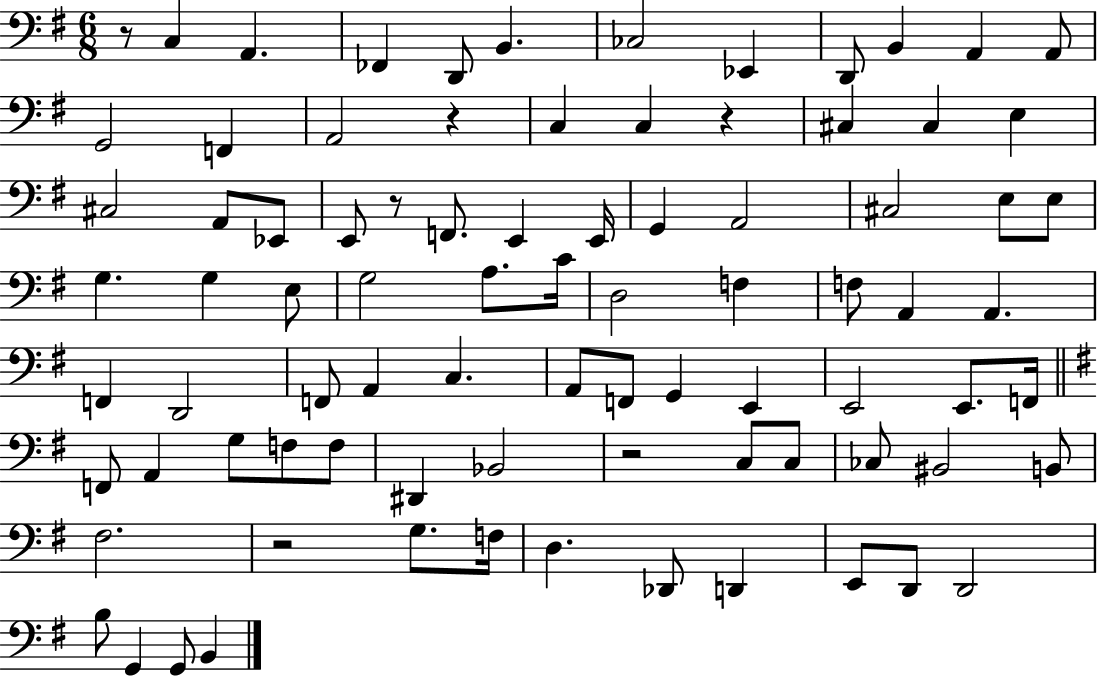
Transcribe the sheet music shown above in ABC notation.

X:1
T:
M:6/8
L:1/8
K:G clef=bass
z C,2 A,,3 | _F,,2 D,, B,,3 | _C,4 _E,,2 | D,, B,,2 A,,2 A,, |
G,,4 =F,,2 | A,,4 z2 | C,2 C,2 z2 | ^C,2 ^C,2 E,2 |
^C,4 A,, _E,, | E,, z =F,,3/2 E,,2 E,,/2 | G,,2 A,,4 | ^C,4 E, E, |
G,3 G,2 E, | G,4 A,3/2 C/2 | D,4 =F,2 | =F, A,,2 A,,3 |
=F,,2 D,,4 | =F,, A,,2 C,3 | A,, =F,, G,,2 E,,2 | E,,4 E,,3/2 =F,,/2 ||
K:G clef=bass
=F,, A,,2 G, =F, =F, | ^D,,2 _B,,4 | z4 C, C, | _C, ^B,,4 =B,, |
F,6 | z4 G,3/2 =F,/2 | D,3 _D,, =D,,2 | E,, D,, D,,4 |
B, G,,2 G,, B,,2 |]